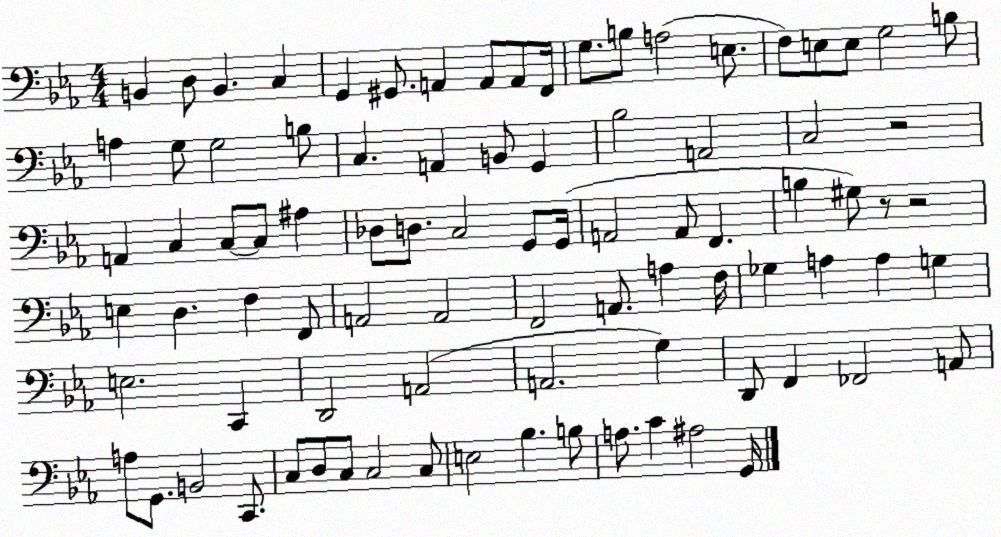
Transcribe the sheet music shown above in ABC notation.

X:1
T:
M:4/4
L:1/8
K:Eb clef=bass
=B,,2 D, =B,,3 C,2 | G,,2 ^G,,3/2 =A,,2 =A,, =A,, F,,/2 | G,3/2 =B, (=A,4 =E,3/2 | F,) =E, =E, G,4 =B, |
=A,2 G, G,4 =B, | C,3 =A,,2 =B,, G,,2 | B,4 =A,,4 | C,4 z4 |
=A,,2 C,2 C,- C, ^A,2 | _D, =D,3/2 C,4 G,, (G,,/2 | =A,,4 =A,, F,,3 | =B,2 ^G,) z z4 |
=E,2 D,3 F,2 F,, | =A,,4 =A,,4 | F,,4 =A,,3/2 =A,2 F,/2 | _G,2 =A,2 =A,2 =G,2 |
=E,6 C,,2 | D,,4 (=A,,4 | =A,,6 G,2) | D,, F,,2 _F,,4 =A,, |
=A, G,,3/2 =B,,4 C,,3/2 | C, D, C, C,4 C, | =E,4 B,3 =B, | =A,3/2 C2 ^A,4 G,,/2 |]